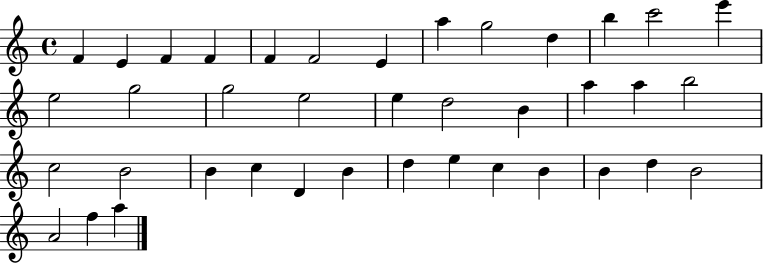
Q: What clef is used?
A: treble